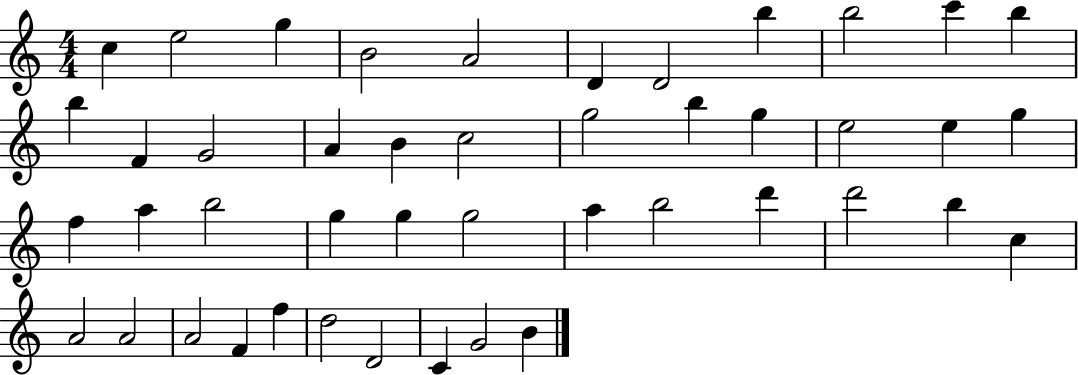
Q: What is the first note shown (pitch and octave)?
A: C5